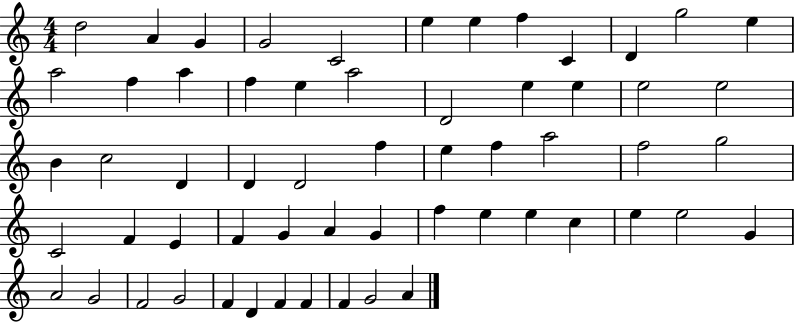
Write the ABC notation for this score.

X:1
T:
M:4/4
L:1/8
K:C
d4 A2 G2 | G4 C4 | e2 e2 f2 C2 | D2 g4 e2 |
a4 f2 a2 | f2 e2 a4 | D4 e2 e2 | e4 e4 |
B2 c4 D2 | D2 D4 f2 | e2 f2 a4 | f4 g4 |
C4 F2 E2 | F2 G2 A2 G2 | f2 e2 e2 c2 | e2 e4 G2 |
A4 G4 | F4 G4 | F2 D2 F2 F2 | F2 G4 A2 |]